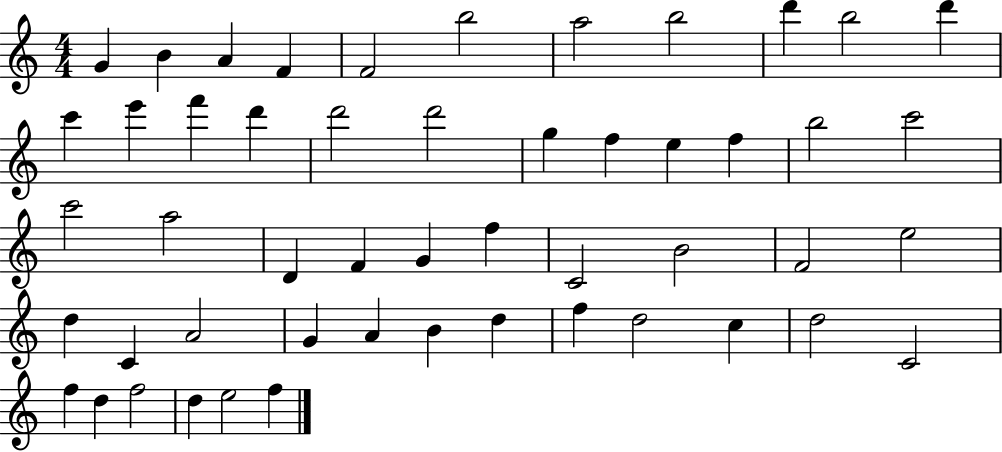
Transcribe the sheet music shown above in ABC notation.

X:1
T:
M:4/4
L:1/8
K:C
G2 B2 A2 F2 | F4 b4 | a4 b4 | d'2 b4 d'2 |
c'2 e'2 f'2 d'2 | d'4 d'4 | g2 f2 e2 f2 | b4 c'4 |
c'4 a4 | D2 F2 G2 f2 | C4 B4 | F4 e4 |
d2 C2 A4 | G2 A2 B2 d2 | f2 d4 c2 | d4 C4 |
f2 d2 f4 | d2 e4 f2 |]